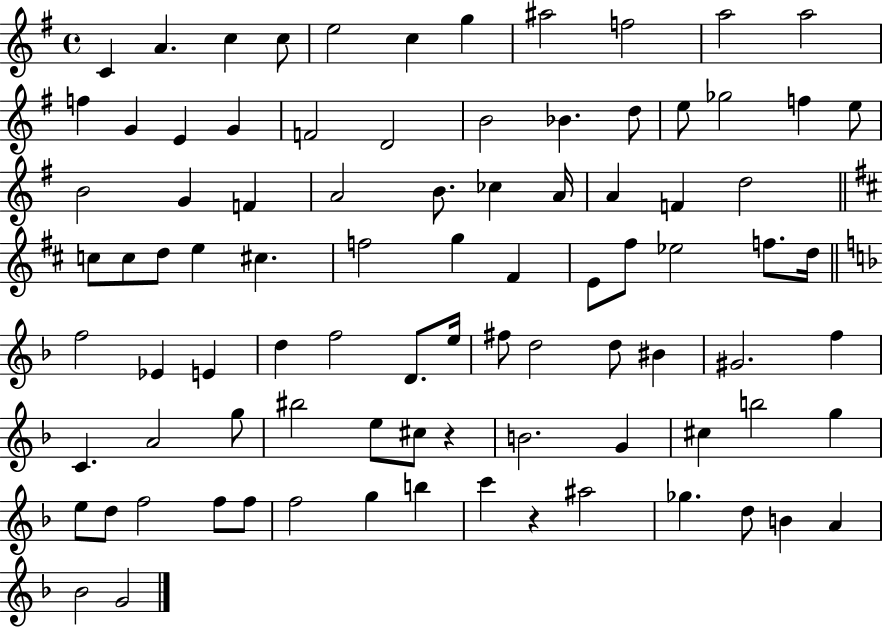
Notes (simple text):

C4/q A4/q. C5/q C5/e E5/h C5/q G5/q A#5/h F5/h A5/h A5/h F5/q G4/q E4/q G4/q F4/h D4/h B4/h Bb4/q. D5/e E5/e Gb5/h F5/q E5/e B4/h G4/q F4/q A4/h B4/e. Cb5/q A4/s A4/q F4/q D5/h C5/e C5/e D5/e E5/q C#5/q. F5/h G5/q F#4/q E4/e F#5/e Eb5/h F5/e. D5/s F5/h Eb4/q E4/q D5/q F5/h D4/e. E5/s F#5/e D5/h D5/e B#4/q G#4/h. F5/q C4/q. A4/h G5/e B#5/h E5/e C#5/e R/q B4/h. G4/q C#5/q B5/h G5/q E5/e D5/e F5/h F5/e F5/e F5/h G5/q B5/q C6/q R/q A#5/h Gb5/q. D5/e B4/q A4/q Bb4/h G4/h